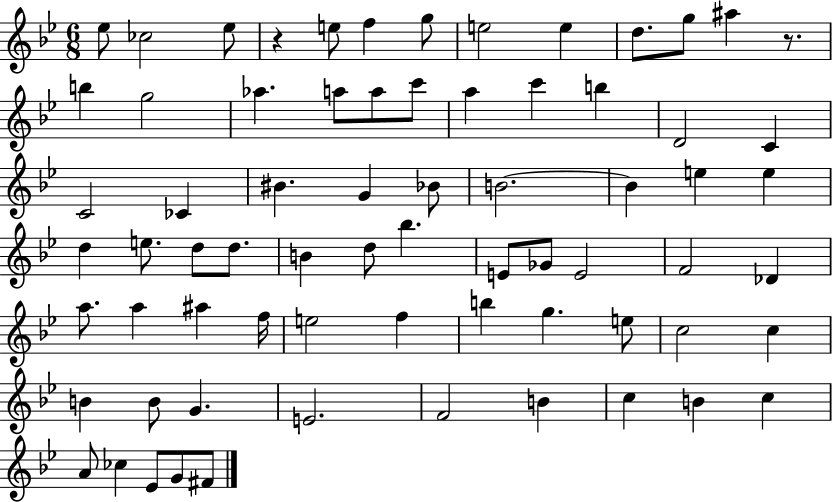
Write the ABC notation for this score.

X:1
T:
M:6/8
L:1/8
K:Bb
e _c4 e | z2 =e f2 g | =e4 =e2 | d3/2 g ^a2 z3/2 |
=b2 g4 | _a3 =a =a c' | a2 c'2 =b2 | D4 C2 |
C4 _C2 | ^B3 G2 _B | =B6- | =B2 =e2 =e2 |
d2 =e3/2 d d3/2 | =B2 d _b3 | =E _G =E4 | F4 _D2 |
a3/2 a2 ^a2 f/2 | =e4 f2 | =b2 g3 =e | c4 c2 |
=B2 =B G3 | =E6 | F4 =B2 | c2 =B2 c2 |
A _c2 E G ^F |]